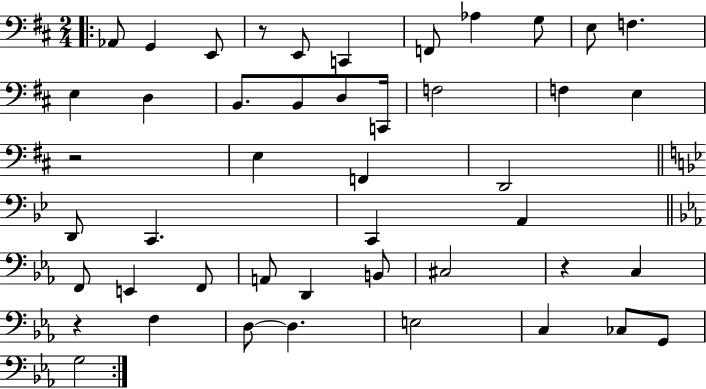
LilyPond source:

{
  \clef bass
  \numericTimeSignature
  \time 2/4
  \key d \major
  \repeat volta 2 { \bar ".|:" aes,8 g,4 e,8 | r8 e,8 c,4 | f,8 aes4 g8 | e8 f4. | \break e4 d4 | b,8. b,8 d8 c,16 | f2 | f4 e4 | \break r2 | e4 f,4 | d,2 | \bar "||" \break \key bes \major d,8 c,4. | c,4 a,4 | \bar "||" \break \key ees \major f,8 e,4 f,8 | a,8 d,4 b,8 | cis2 | r4 c4 | \break r4 f4 | d8~ d4. | e2 | c4 ces8 g,8 | \break g2 | }
}